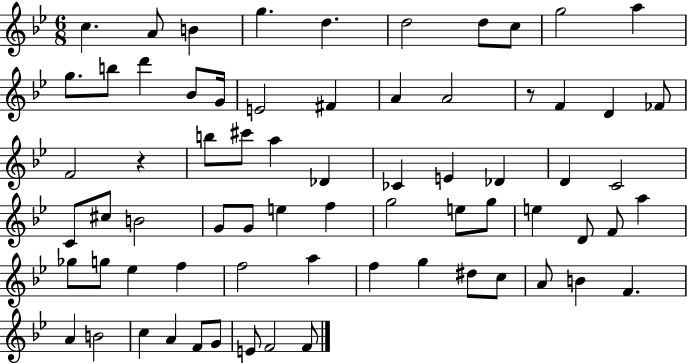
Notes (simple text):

C5/q. A4/e B4/q G5/q. D5/q. D5/h D5/e C5/e G5/h A5/q G5/e. B5/e D6/q Bb4/e G4/s E4/h F#4/q A4/q A4/h R/e F4/q D4/q Fb4/e F4/h R/q B5/e C#6/e A5/q Db4/q Cb4/q E4/q Db4/q D4/q C4/h C4/e C#5/e B4/h G4/e G4/e E5/q F5/q G5/h E5/e G5/e E5/q D4/e F4/e A5/q Gb5/e G5/e Eb5/q F5/q F5/h A5/q F5/q G5/q D#5/e C5/e A4/e B4/q F4/q. A4/q B4/h C5/q A4/q F4/e G4/e E4/e F4/h F4/e